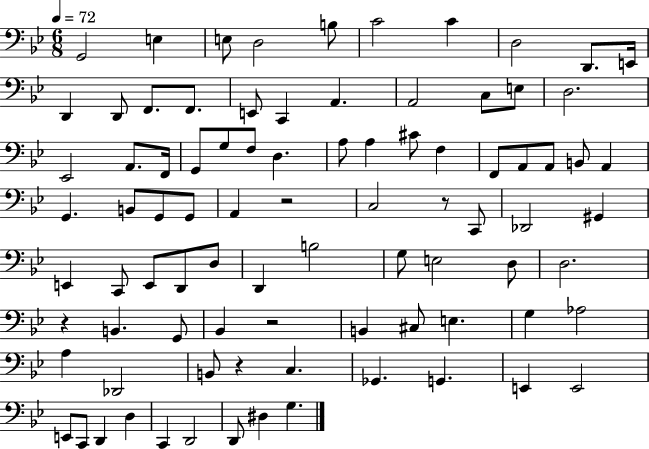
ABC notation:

X:1
T:
M:6/8
L:1/8
Q:1/4=72
K:Bb clef=bass
G,,4 =E,2 | =E, D,4 =B, | C4 C2 | D,4 D,,3/2 =E,,/2 |
D,,2 D,, F,,3/2 F,,3/2 | =E,, C,,2 A,,3 | A,,4 C, =E, | D,6 |
E,,4 A,,3/2 F,,/2 | G,, G, F, D,3 | A, A,2 ^C F,2 | F,, A,, A,, =B,, A,,2 |
G,,3 =B,, G,, G,, | A,,2 z4 | C,4 z C,, | _D,,4 ^G,,2 |
=E,,2 C,, =E,, D,, D, | D,,2 =B,4 | G, =E,4 D, | D,6 |
z2 =B,,3 G,, | B,,2 z4 | =B,,2 ^C, =E,3 | G,2 _A,4 |
A,2 _D,,4 | =B,, z2 C,3 | _G,,3 =G,,3 | =E,,2 =E,,4 |
=E,, C,, D,,2 D,2 | C,,2 D,,4 | D,, ^D,2 G,3 |]